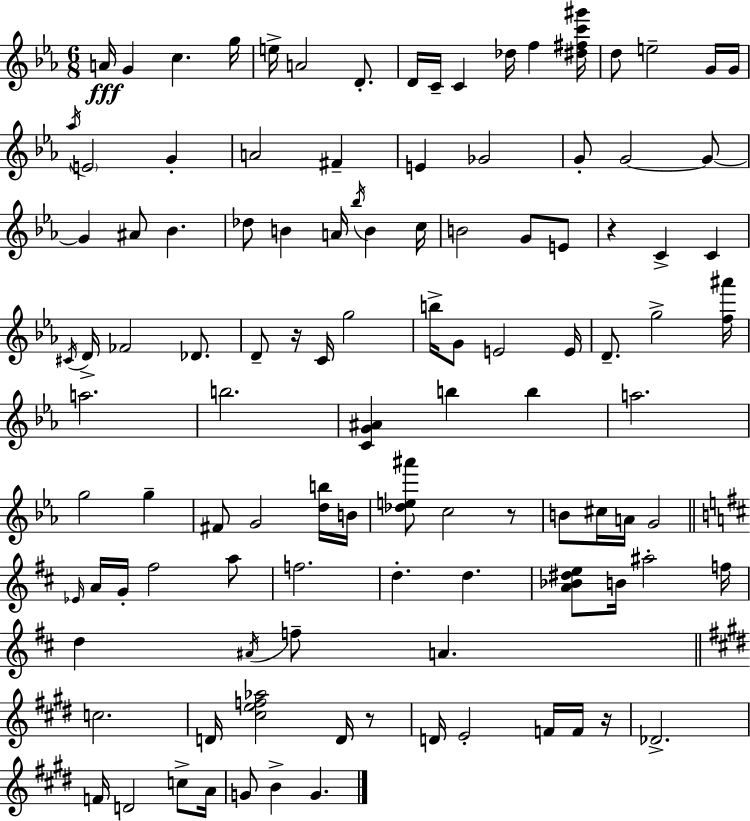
A4/s G4/q C5/q. G5/s E5/s A4/h D4/e. D4/s C4/s C4/q Db5/s F5/q [D#5,F#5,C6,G#6]/s D5/e E5/h G4/s G4/s {Ab5/s} E4/h G4/q A4/h F#4/q E4/q Gb4/h G4/e G4/h G4/e G4/q A#4/e Bb4/q. Db5/e B4/q A4/s {Bb5/s} B4/q C5/s B4/h G4/e E4/e R/q C4/q C4/q {C#4/s} D4/s Fb4/h Db4/e. D4/e R/s C4/s G5/h B5/s G4/e E4/h E4/s D4/e. G5/h [F5,A#6]/s A5/h. B5/h. [C4,G4,A#4]/q B5/q B5/q A5/h. G5/h G5/q F#4/e G4/h [D5,B5]/s B4/s [Db5,E5,A#6]/e C5/h R/e B4/e C#5/s A4/s G4/h {Eb4/s} A4/s G4/s F#5/h A5/e F5/h. D5/q. D5/q. [A4,Bb4,D#5,E5]/e B4/s A#5/h F5/s D5/q {A#4/s} F5/e A4/q. C5/h. D4/s [C#5,E5,F5,Ab5]/h D4/s R/e D4/s E4/h F4/s F4/s R/s Db4/h. F4/s D4/h C5/e A4/s G4/e B4/q G4/q.